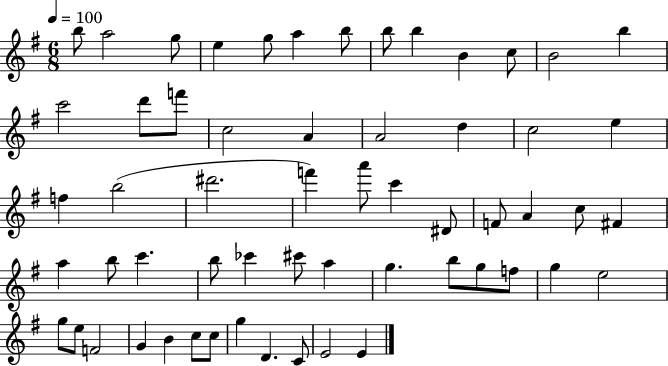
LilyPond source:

{
  \clef treble
  \numericTimeSignature
  \time 6/8
  \key g \major
  \tempo 4 = 100
  b''8 a''2 g''8 | e''4 g''8 a''4 b''8 | b''8 b''4 b'4 c''8 | b'2 b''4 | \break c'''2 d'''8 f'''8 | c''2 a'4 | a'2 d''4 | c''2 e''4 | \break f''4 b''2( | dis'''2. | f'''4) a'''8 c'''4 dis'8 | f'8 a'4 c''8 fis'4 | \break a''4 b''8 c'''4. | b''8 ces'''4 cis'''8 a''4 | g''4. b''8 g''8 f''8 | g''4 e''2 | \break g''8 e''8 f'2 | g'4 b'4 c''8 c''8 | g''4 d'4. c'8 | e'2 e'4 | \break \bar "|."
}